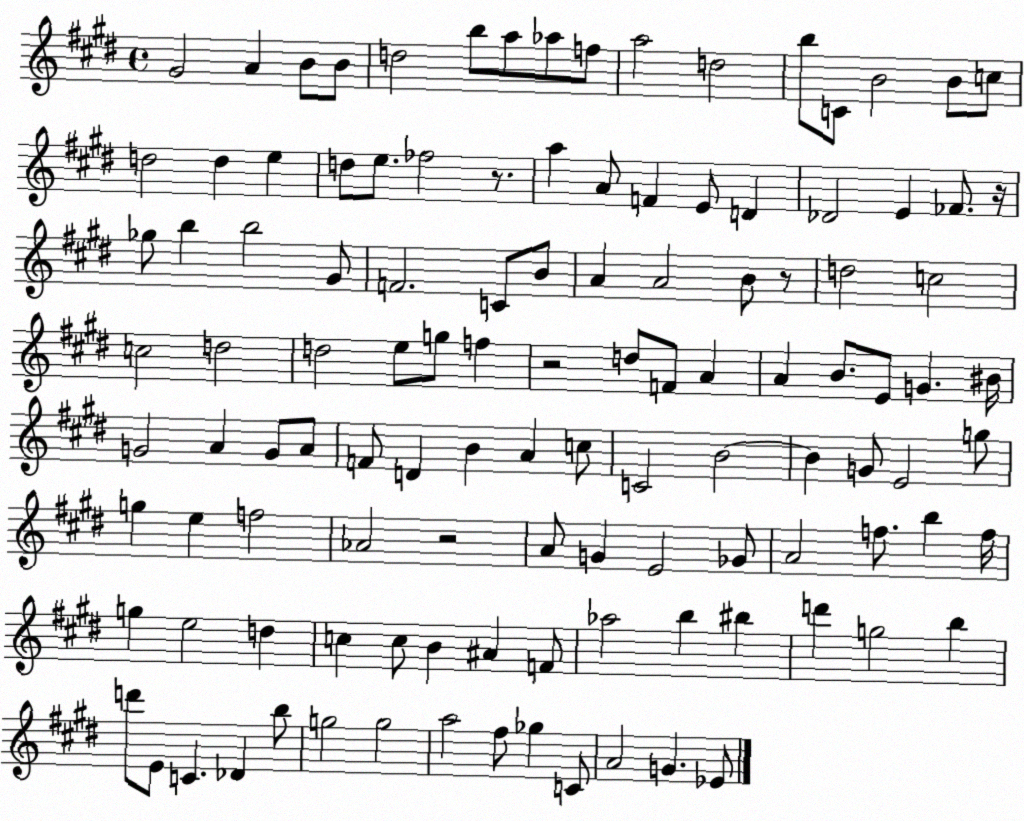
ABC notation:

X:1
T:
M:C
L:1/8
K:E
G4 A2 B B | =d4 b a _a =f | a4 =d4 | b =C B4 B =c |
=d4 =d2 e2 | =d e3/2 _f4 z3/2 | a2 A =F2 E =D2 | _D4 E2 _F3/2 z/2 |
_g b2 b4 ^G | =F6 =C B | A2 A4 B z | =d4 =c4 |
=c4 =d4 | =d4 e =g =f2 | z4 =d =F A2 | A2 B3/2 E =G3 ^B/2 |
=G4 A2 =G A | =F =D2 B2 A2 =c | =C4 B4- | B2 =G E4 =g |
=g2 e2 =f4 | _A4 z4 | A =G2 E4 _G | A4 =f3/2 b2 =f/2 |
=g2 e4 =d2 | =c2 =c B2 ^A2 =F | _a4 b2 ^b2 | =d'2 =g4 b2 |
=d' E =C3 _D2 b | =g4 =g4 | a4 f _g2 =C | A4 =G3 _E |]